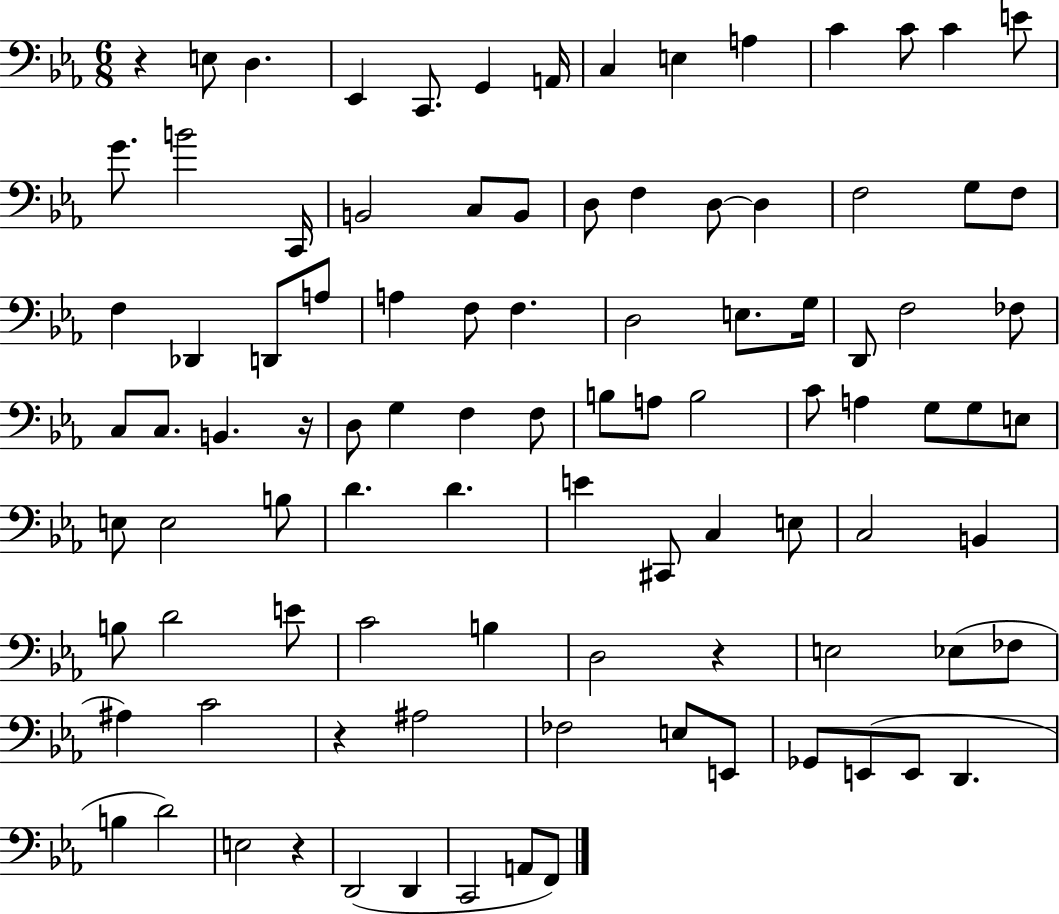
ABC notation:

X:1
T:
M:6/8
L:1/8
K:Eb clef=bass
z2 =E, D,3 | E,,2 C,,3/2 G,,2 =A,,/2 | C,2 =E,2 =A,2 | C2 C C2 =E |
G3/2 =B4 C,,/2 | =B,,4 C, =B,, | D, F,2 D,- D,2 | F,4 G, F, |
F,2 _D,,2 =D,, =A, | =A,2 F, F,3 | D,4 =E,3/2 G,/2 | D,, F,4 _F, |
C, C,3/2 =B,,3 z/2 | D, G,2 F,2 F, | =B, =A, =B,4 | C =A,2 G, G, =E, |
=E, =E,4 =B, | D3 D3 | =E2 ^C,, =C,2 =E, | C,4 =B,,2 |
=B, D4 =E | C4 =B,2 | D,4 z2 | =E,4 (_E, _F, |
^A,2) C4 | z2 ^A,4 | _F,4 =E, =E,, | _G,, (=E,, =E,, D,,3 |
=B,2 D4) | =E,4 z2 | (D,,4 D,,2 | C,,4 =A,, F,,) |]